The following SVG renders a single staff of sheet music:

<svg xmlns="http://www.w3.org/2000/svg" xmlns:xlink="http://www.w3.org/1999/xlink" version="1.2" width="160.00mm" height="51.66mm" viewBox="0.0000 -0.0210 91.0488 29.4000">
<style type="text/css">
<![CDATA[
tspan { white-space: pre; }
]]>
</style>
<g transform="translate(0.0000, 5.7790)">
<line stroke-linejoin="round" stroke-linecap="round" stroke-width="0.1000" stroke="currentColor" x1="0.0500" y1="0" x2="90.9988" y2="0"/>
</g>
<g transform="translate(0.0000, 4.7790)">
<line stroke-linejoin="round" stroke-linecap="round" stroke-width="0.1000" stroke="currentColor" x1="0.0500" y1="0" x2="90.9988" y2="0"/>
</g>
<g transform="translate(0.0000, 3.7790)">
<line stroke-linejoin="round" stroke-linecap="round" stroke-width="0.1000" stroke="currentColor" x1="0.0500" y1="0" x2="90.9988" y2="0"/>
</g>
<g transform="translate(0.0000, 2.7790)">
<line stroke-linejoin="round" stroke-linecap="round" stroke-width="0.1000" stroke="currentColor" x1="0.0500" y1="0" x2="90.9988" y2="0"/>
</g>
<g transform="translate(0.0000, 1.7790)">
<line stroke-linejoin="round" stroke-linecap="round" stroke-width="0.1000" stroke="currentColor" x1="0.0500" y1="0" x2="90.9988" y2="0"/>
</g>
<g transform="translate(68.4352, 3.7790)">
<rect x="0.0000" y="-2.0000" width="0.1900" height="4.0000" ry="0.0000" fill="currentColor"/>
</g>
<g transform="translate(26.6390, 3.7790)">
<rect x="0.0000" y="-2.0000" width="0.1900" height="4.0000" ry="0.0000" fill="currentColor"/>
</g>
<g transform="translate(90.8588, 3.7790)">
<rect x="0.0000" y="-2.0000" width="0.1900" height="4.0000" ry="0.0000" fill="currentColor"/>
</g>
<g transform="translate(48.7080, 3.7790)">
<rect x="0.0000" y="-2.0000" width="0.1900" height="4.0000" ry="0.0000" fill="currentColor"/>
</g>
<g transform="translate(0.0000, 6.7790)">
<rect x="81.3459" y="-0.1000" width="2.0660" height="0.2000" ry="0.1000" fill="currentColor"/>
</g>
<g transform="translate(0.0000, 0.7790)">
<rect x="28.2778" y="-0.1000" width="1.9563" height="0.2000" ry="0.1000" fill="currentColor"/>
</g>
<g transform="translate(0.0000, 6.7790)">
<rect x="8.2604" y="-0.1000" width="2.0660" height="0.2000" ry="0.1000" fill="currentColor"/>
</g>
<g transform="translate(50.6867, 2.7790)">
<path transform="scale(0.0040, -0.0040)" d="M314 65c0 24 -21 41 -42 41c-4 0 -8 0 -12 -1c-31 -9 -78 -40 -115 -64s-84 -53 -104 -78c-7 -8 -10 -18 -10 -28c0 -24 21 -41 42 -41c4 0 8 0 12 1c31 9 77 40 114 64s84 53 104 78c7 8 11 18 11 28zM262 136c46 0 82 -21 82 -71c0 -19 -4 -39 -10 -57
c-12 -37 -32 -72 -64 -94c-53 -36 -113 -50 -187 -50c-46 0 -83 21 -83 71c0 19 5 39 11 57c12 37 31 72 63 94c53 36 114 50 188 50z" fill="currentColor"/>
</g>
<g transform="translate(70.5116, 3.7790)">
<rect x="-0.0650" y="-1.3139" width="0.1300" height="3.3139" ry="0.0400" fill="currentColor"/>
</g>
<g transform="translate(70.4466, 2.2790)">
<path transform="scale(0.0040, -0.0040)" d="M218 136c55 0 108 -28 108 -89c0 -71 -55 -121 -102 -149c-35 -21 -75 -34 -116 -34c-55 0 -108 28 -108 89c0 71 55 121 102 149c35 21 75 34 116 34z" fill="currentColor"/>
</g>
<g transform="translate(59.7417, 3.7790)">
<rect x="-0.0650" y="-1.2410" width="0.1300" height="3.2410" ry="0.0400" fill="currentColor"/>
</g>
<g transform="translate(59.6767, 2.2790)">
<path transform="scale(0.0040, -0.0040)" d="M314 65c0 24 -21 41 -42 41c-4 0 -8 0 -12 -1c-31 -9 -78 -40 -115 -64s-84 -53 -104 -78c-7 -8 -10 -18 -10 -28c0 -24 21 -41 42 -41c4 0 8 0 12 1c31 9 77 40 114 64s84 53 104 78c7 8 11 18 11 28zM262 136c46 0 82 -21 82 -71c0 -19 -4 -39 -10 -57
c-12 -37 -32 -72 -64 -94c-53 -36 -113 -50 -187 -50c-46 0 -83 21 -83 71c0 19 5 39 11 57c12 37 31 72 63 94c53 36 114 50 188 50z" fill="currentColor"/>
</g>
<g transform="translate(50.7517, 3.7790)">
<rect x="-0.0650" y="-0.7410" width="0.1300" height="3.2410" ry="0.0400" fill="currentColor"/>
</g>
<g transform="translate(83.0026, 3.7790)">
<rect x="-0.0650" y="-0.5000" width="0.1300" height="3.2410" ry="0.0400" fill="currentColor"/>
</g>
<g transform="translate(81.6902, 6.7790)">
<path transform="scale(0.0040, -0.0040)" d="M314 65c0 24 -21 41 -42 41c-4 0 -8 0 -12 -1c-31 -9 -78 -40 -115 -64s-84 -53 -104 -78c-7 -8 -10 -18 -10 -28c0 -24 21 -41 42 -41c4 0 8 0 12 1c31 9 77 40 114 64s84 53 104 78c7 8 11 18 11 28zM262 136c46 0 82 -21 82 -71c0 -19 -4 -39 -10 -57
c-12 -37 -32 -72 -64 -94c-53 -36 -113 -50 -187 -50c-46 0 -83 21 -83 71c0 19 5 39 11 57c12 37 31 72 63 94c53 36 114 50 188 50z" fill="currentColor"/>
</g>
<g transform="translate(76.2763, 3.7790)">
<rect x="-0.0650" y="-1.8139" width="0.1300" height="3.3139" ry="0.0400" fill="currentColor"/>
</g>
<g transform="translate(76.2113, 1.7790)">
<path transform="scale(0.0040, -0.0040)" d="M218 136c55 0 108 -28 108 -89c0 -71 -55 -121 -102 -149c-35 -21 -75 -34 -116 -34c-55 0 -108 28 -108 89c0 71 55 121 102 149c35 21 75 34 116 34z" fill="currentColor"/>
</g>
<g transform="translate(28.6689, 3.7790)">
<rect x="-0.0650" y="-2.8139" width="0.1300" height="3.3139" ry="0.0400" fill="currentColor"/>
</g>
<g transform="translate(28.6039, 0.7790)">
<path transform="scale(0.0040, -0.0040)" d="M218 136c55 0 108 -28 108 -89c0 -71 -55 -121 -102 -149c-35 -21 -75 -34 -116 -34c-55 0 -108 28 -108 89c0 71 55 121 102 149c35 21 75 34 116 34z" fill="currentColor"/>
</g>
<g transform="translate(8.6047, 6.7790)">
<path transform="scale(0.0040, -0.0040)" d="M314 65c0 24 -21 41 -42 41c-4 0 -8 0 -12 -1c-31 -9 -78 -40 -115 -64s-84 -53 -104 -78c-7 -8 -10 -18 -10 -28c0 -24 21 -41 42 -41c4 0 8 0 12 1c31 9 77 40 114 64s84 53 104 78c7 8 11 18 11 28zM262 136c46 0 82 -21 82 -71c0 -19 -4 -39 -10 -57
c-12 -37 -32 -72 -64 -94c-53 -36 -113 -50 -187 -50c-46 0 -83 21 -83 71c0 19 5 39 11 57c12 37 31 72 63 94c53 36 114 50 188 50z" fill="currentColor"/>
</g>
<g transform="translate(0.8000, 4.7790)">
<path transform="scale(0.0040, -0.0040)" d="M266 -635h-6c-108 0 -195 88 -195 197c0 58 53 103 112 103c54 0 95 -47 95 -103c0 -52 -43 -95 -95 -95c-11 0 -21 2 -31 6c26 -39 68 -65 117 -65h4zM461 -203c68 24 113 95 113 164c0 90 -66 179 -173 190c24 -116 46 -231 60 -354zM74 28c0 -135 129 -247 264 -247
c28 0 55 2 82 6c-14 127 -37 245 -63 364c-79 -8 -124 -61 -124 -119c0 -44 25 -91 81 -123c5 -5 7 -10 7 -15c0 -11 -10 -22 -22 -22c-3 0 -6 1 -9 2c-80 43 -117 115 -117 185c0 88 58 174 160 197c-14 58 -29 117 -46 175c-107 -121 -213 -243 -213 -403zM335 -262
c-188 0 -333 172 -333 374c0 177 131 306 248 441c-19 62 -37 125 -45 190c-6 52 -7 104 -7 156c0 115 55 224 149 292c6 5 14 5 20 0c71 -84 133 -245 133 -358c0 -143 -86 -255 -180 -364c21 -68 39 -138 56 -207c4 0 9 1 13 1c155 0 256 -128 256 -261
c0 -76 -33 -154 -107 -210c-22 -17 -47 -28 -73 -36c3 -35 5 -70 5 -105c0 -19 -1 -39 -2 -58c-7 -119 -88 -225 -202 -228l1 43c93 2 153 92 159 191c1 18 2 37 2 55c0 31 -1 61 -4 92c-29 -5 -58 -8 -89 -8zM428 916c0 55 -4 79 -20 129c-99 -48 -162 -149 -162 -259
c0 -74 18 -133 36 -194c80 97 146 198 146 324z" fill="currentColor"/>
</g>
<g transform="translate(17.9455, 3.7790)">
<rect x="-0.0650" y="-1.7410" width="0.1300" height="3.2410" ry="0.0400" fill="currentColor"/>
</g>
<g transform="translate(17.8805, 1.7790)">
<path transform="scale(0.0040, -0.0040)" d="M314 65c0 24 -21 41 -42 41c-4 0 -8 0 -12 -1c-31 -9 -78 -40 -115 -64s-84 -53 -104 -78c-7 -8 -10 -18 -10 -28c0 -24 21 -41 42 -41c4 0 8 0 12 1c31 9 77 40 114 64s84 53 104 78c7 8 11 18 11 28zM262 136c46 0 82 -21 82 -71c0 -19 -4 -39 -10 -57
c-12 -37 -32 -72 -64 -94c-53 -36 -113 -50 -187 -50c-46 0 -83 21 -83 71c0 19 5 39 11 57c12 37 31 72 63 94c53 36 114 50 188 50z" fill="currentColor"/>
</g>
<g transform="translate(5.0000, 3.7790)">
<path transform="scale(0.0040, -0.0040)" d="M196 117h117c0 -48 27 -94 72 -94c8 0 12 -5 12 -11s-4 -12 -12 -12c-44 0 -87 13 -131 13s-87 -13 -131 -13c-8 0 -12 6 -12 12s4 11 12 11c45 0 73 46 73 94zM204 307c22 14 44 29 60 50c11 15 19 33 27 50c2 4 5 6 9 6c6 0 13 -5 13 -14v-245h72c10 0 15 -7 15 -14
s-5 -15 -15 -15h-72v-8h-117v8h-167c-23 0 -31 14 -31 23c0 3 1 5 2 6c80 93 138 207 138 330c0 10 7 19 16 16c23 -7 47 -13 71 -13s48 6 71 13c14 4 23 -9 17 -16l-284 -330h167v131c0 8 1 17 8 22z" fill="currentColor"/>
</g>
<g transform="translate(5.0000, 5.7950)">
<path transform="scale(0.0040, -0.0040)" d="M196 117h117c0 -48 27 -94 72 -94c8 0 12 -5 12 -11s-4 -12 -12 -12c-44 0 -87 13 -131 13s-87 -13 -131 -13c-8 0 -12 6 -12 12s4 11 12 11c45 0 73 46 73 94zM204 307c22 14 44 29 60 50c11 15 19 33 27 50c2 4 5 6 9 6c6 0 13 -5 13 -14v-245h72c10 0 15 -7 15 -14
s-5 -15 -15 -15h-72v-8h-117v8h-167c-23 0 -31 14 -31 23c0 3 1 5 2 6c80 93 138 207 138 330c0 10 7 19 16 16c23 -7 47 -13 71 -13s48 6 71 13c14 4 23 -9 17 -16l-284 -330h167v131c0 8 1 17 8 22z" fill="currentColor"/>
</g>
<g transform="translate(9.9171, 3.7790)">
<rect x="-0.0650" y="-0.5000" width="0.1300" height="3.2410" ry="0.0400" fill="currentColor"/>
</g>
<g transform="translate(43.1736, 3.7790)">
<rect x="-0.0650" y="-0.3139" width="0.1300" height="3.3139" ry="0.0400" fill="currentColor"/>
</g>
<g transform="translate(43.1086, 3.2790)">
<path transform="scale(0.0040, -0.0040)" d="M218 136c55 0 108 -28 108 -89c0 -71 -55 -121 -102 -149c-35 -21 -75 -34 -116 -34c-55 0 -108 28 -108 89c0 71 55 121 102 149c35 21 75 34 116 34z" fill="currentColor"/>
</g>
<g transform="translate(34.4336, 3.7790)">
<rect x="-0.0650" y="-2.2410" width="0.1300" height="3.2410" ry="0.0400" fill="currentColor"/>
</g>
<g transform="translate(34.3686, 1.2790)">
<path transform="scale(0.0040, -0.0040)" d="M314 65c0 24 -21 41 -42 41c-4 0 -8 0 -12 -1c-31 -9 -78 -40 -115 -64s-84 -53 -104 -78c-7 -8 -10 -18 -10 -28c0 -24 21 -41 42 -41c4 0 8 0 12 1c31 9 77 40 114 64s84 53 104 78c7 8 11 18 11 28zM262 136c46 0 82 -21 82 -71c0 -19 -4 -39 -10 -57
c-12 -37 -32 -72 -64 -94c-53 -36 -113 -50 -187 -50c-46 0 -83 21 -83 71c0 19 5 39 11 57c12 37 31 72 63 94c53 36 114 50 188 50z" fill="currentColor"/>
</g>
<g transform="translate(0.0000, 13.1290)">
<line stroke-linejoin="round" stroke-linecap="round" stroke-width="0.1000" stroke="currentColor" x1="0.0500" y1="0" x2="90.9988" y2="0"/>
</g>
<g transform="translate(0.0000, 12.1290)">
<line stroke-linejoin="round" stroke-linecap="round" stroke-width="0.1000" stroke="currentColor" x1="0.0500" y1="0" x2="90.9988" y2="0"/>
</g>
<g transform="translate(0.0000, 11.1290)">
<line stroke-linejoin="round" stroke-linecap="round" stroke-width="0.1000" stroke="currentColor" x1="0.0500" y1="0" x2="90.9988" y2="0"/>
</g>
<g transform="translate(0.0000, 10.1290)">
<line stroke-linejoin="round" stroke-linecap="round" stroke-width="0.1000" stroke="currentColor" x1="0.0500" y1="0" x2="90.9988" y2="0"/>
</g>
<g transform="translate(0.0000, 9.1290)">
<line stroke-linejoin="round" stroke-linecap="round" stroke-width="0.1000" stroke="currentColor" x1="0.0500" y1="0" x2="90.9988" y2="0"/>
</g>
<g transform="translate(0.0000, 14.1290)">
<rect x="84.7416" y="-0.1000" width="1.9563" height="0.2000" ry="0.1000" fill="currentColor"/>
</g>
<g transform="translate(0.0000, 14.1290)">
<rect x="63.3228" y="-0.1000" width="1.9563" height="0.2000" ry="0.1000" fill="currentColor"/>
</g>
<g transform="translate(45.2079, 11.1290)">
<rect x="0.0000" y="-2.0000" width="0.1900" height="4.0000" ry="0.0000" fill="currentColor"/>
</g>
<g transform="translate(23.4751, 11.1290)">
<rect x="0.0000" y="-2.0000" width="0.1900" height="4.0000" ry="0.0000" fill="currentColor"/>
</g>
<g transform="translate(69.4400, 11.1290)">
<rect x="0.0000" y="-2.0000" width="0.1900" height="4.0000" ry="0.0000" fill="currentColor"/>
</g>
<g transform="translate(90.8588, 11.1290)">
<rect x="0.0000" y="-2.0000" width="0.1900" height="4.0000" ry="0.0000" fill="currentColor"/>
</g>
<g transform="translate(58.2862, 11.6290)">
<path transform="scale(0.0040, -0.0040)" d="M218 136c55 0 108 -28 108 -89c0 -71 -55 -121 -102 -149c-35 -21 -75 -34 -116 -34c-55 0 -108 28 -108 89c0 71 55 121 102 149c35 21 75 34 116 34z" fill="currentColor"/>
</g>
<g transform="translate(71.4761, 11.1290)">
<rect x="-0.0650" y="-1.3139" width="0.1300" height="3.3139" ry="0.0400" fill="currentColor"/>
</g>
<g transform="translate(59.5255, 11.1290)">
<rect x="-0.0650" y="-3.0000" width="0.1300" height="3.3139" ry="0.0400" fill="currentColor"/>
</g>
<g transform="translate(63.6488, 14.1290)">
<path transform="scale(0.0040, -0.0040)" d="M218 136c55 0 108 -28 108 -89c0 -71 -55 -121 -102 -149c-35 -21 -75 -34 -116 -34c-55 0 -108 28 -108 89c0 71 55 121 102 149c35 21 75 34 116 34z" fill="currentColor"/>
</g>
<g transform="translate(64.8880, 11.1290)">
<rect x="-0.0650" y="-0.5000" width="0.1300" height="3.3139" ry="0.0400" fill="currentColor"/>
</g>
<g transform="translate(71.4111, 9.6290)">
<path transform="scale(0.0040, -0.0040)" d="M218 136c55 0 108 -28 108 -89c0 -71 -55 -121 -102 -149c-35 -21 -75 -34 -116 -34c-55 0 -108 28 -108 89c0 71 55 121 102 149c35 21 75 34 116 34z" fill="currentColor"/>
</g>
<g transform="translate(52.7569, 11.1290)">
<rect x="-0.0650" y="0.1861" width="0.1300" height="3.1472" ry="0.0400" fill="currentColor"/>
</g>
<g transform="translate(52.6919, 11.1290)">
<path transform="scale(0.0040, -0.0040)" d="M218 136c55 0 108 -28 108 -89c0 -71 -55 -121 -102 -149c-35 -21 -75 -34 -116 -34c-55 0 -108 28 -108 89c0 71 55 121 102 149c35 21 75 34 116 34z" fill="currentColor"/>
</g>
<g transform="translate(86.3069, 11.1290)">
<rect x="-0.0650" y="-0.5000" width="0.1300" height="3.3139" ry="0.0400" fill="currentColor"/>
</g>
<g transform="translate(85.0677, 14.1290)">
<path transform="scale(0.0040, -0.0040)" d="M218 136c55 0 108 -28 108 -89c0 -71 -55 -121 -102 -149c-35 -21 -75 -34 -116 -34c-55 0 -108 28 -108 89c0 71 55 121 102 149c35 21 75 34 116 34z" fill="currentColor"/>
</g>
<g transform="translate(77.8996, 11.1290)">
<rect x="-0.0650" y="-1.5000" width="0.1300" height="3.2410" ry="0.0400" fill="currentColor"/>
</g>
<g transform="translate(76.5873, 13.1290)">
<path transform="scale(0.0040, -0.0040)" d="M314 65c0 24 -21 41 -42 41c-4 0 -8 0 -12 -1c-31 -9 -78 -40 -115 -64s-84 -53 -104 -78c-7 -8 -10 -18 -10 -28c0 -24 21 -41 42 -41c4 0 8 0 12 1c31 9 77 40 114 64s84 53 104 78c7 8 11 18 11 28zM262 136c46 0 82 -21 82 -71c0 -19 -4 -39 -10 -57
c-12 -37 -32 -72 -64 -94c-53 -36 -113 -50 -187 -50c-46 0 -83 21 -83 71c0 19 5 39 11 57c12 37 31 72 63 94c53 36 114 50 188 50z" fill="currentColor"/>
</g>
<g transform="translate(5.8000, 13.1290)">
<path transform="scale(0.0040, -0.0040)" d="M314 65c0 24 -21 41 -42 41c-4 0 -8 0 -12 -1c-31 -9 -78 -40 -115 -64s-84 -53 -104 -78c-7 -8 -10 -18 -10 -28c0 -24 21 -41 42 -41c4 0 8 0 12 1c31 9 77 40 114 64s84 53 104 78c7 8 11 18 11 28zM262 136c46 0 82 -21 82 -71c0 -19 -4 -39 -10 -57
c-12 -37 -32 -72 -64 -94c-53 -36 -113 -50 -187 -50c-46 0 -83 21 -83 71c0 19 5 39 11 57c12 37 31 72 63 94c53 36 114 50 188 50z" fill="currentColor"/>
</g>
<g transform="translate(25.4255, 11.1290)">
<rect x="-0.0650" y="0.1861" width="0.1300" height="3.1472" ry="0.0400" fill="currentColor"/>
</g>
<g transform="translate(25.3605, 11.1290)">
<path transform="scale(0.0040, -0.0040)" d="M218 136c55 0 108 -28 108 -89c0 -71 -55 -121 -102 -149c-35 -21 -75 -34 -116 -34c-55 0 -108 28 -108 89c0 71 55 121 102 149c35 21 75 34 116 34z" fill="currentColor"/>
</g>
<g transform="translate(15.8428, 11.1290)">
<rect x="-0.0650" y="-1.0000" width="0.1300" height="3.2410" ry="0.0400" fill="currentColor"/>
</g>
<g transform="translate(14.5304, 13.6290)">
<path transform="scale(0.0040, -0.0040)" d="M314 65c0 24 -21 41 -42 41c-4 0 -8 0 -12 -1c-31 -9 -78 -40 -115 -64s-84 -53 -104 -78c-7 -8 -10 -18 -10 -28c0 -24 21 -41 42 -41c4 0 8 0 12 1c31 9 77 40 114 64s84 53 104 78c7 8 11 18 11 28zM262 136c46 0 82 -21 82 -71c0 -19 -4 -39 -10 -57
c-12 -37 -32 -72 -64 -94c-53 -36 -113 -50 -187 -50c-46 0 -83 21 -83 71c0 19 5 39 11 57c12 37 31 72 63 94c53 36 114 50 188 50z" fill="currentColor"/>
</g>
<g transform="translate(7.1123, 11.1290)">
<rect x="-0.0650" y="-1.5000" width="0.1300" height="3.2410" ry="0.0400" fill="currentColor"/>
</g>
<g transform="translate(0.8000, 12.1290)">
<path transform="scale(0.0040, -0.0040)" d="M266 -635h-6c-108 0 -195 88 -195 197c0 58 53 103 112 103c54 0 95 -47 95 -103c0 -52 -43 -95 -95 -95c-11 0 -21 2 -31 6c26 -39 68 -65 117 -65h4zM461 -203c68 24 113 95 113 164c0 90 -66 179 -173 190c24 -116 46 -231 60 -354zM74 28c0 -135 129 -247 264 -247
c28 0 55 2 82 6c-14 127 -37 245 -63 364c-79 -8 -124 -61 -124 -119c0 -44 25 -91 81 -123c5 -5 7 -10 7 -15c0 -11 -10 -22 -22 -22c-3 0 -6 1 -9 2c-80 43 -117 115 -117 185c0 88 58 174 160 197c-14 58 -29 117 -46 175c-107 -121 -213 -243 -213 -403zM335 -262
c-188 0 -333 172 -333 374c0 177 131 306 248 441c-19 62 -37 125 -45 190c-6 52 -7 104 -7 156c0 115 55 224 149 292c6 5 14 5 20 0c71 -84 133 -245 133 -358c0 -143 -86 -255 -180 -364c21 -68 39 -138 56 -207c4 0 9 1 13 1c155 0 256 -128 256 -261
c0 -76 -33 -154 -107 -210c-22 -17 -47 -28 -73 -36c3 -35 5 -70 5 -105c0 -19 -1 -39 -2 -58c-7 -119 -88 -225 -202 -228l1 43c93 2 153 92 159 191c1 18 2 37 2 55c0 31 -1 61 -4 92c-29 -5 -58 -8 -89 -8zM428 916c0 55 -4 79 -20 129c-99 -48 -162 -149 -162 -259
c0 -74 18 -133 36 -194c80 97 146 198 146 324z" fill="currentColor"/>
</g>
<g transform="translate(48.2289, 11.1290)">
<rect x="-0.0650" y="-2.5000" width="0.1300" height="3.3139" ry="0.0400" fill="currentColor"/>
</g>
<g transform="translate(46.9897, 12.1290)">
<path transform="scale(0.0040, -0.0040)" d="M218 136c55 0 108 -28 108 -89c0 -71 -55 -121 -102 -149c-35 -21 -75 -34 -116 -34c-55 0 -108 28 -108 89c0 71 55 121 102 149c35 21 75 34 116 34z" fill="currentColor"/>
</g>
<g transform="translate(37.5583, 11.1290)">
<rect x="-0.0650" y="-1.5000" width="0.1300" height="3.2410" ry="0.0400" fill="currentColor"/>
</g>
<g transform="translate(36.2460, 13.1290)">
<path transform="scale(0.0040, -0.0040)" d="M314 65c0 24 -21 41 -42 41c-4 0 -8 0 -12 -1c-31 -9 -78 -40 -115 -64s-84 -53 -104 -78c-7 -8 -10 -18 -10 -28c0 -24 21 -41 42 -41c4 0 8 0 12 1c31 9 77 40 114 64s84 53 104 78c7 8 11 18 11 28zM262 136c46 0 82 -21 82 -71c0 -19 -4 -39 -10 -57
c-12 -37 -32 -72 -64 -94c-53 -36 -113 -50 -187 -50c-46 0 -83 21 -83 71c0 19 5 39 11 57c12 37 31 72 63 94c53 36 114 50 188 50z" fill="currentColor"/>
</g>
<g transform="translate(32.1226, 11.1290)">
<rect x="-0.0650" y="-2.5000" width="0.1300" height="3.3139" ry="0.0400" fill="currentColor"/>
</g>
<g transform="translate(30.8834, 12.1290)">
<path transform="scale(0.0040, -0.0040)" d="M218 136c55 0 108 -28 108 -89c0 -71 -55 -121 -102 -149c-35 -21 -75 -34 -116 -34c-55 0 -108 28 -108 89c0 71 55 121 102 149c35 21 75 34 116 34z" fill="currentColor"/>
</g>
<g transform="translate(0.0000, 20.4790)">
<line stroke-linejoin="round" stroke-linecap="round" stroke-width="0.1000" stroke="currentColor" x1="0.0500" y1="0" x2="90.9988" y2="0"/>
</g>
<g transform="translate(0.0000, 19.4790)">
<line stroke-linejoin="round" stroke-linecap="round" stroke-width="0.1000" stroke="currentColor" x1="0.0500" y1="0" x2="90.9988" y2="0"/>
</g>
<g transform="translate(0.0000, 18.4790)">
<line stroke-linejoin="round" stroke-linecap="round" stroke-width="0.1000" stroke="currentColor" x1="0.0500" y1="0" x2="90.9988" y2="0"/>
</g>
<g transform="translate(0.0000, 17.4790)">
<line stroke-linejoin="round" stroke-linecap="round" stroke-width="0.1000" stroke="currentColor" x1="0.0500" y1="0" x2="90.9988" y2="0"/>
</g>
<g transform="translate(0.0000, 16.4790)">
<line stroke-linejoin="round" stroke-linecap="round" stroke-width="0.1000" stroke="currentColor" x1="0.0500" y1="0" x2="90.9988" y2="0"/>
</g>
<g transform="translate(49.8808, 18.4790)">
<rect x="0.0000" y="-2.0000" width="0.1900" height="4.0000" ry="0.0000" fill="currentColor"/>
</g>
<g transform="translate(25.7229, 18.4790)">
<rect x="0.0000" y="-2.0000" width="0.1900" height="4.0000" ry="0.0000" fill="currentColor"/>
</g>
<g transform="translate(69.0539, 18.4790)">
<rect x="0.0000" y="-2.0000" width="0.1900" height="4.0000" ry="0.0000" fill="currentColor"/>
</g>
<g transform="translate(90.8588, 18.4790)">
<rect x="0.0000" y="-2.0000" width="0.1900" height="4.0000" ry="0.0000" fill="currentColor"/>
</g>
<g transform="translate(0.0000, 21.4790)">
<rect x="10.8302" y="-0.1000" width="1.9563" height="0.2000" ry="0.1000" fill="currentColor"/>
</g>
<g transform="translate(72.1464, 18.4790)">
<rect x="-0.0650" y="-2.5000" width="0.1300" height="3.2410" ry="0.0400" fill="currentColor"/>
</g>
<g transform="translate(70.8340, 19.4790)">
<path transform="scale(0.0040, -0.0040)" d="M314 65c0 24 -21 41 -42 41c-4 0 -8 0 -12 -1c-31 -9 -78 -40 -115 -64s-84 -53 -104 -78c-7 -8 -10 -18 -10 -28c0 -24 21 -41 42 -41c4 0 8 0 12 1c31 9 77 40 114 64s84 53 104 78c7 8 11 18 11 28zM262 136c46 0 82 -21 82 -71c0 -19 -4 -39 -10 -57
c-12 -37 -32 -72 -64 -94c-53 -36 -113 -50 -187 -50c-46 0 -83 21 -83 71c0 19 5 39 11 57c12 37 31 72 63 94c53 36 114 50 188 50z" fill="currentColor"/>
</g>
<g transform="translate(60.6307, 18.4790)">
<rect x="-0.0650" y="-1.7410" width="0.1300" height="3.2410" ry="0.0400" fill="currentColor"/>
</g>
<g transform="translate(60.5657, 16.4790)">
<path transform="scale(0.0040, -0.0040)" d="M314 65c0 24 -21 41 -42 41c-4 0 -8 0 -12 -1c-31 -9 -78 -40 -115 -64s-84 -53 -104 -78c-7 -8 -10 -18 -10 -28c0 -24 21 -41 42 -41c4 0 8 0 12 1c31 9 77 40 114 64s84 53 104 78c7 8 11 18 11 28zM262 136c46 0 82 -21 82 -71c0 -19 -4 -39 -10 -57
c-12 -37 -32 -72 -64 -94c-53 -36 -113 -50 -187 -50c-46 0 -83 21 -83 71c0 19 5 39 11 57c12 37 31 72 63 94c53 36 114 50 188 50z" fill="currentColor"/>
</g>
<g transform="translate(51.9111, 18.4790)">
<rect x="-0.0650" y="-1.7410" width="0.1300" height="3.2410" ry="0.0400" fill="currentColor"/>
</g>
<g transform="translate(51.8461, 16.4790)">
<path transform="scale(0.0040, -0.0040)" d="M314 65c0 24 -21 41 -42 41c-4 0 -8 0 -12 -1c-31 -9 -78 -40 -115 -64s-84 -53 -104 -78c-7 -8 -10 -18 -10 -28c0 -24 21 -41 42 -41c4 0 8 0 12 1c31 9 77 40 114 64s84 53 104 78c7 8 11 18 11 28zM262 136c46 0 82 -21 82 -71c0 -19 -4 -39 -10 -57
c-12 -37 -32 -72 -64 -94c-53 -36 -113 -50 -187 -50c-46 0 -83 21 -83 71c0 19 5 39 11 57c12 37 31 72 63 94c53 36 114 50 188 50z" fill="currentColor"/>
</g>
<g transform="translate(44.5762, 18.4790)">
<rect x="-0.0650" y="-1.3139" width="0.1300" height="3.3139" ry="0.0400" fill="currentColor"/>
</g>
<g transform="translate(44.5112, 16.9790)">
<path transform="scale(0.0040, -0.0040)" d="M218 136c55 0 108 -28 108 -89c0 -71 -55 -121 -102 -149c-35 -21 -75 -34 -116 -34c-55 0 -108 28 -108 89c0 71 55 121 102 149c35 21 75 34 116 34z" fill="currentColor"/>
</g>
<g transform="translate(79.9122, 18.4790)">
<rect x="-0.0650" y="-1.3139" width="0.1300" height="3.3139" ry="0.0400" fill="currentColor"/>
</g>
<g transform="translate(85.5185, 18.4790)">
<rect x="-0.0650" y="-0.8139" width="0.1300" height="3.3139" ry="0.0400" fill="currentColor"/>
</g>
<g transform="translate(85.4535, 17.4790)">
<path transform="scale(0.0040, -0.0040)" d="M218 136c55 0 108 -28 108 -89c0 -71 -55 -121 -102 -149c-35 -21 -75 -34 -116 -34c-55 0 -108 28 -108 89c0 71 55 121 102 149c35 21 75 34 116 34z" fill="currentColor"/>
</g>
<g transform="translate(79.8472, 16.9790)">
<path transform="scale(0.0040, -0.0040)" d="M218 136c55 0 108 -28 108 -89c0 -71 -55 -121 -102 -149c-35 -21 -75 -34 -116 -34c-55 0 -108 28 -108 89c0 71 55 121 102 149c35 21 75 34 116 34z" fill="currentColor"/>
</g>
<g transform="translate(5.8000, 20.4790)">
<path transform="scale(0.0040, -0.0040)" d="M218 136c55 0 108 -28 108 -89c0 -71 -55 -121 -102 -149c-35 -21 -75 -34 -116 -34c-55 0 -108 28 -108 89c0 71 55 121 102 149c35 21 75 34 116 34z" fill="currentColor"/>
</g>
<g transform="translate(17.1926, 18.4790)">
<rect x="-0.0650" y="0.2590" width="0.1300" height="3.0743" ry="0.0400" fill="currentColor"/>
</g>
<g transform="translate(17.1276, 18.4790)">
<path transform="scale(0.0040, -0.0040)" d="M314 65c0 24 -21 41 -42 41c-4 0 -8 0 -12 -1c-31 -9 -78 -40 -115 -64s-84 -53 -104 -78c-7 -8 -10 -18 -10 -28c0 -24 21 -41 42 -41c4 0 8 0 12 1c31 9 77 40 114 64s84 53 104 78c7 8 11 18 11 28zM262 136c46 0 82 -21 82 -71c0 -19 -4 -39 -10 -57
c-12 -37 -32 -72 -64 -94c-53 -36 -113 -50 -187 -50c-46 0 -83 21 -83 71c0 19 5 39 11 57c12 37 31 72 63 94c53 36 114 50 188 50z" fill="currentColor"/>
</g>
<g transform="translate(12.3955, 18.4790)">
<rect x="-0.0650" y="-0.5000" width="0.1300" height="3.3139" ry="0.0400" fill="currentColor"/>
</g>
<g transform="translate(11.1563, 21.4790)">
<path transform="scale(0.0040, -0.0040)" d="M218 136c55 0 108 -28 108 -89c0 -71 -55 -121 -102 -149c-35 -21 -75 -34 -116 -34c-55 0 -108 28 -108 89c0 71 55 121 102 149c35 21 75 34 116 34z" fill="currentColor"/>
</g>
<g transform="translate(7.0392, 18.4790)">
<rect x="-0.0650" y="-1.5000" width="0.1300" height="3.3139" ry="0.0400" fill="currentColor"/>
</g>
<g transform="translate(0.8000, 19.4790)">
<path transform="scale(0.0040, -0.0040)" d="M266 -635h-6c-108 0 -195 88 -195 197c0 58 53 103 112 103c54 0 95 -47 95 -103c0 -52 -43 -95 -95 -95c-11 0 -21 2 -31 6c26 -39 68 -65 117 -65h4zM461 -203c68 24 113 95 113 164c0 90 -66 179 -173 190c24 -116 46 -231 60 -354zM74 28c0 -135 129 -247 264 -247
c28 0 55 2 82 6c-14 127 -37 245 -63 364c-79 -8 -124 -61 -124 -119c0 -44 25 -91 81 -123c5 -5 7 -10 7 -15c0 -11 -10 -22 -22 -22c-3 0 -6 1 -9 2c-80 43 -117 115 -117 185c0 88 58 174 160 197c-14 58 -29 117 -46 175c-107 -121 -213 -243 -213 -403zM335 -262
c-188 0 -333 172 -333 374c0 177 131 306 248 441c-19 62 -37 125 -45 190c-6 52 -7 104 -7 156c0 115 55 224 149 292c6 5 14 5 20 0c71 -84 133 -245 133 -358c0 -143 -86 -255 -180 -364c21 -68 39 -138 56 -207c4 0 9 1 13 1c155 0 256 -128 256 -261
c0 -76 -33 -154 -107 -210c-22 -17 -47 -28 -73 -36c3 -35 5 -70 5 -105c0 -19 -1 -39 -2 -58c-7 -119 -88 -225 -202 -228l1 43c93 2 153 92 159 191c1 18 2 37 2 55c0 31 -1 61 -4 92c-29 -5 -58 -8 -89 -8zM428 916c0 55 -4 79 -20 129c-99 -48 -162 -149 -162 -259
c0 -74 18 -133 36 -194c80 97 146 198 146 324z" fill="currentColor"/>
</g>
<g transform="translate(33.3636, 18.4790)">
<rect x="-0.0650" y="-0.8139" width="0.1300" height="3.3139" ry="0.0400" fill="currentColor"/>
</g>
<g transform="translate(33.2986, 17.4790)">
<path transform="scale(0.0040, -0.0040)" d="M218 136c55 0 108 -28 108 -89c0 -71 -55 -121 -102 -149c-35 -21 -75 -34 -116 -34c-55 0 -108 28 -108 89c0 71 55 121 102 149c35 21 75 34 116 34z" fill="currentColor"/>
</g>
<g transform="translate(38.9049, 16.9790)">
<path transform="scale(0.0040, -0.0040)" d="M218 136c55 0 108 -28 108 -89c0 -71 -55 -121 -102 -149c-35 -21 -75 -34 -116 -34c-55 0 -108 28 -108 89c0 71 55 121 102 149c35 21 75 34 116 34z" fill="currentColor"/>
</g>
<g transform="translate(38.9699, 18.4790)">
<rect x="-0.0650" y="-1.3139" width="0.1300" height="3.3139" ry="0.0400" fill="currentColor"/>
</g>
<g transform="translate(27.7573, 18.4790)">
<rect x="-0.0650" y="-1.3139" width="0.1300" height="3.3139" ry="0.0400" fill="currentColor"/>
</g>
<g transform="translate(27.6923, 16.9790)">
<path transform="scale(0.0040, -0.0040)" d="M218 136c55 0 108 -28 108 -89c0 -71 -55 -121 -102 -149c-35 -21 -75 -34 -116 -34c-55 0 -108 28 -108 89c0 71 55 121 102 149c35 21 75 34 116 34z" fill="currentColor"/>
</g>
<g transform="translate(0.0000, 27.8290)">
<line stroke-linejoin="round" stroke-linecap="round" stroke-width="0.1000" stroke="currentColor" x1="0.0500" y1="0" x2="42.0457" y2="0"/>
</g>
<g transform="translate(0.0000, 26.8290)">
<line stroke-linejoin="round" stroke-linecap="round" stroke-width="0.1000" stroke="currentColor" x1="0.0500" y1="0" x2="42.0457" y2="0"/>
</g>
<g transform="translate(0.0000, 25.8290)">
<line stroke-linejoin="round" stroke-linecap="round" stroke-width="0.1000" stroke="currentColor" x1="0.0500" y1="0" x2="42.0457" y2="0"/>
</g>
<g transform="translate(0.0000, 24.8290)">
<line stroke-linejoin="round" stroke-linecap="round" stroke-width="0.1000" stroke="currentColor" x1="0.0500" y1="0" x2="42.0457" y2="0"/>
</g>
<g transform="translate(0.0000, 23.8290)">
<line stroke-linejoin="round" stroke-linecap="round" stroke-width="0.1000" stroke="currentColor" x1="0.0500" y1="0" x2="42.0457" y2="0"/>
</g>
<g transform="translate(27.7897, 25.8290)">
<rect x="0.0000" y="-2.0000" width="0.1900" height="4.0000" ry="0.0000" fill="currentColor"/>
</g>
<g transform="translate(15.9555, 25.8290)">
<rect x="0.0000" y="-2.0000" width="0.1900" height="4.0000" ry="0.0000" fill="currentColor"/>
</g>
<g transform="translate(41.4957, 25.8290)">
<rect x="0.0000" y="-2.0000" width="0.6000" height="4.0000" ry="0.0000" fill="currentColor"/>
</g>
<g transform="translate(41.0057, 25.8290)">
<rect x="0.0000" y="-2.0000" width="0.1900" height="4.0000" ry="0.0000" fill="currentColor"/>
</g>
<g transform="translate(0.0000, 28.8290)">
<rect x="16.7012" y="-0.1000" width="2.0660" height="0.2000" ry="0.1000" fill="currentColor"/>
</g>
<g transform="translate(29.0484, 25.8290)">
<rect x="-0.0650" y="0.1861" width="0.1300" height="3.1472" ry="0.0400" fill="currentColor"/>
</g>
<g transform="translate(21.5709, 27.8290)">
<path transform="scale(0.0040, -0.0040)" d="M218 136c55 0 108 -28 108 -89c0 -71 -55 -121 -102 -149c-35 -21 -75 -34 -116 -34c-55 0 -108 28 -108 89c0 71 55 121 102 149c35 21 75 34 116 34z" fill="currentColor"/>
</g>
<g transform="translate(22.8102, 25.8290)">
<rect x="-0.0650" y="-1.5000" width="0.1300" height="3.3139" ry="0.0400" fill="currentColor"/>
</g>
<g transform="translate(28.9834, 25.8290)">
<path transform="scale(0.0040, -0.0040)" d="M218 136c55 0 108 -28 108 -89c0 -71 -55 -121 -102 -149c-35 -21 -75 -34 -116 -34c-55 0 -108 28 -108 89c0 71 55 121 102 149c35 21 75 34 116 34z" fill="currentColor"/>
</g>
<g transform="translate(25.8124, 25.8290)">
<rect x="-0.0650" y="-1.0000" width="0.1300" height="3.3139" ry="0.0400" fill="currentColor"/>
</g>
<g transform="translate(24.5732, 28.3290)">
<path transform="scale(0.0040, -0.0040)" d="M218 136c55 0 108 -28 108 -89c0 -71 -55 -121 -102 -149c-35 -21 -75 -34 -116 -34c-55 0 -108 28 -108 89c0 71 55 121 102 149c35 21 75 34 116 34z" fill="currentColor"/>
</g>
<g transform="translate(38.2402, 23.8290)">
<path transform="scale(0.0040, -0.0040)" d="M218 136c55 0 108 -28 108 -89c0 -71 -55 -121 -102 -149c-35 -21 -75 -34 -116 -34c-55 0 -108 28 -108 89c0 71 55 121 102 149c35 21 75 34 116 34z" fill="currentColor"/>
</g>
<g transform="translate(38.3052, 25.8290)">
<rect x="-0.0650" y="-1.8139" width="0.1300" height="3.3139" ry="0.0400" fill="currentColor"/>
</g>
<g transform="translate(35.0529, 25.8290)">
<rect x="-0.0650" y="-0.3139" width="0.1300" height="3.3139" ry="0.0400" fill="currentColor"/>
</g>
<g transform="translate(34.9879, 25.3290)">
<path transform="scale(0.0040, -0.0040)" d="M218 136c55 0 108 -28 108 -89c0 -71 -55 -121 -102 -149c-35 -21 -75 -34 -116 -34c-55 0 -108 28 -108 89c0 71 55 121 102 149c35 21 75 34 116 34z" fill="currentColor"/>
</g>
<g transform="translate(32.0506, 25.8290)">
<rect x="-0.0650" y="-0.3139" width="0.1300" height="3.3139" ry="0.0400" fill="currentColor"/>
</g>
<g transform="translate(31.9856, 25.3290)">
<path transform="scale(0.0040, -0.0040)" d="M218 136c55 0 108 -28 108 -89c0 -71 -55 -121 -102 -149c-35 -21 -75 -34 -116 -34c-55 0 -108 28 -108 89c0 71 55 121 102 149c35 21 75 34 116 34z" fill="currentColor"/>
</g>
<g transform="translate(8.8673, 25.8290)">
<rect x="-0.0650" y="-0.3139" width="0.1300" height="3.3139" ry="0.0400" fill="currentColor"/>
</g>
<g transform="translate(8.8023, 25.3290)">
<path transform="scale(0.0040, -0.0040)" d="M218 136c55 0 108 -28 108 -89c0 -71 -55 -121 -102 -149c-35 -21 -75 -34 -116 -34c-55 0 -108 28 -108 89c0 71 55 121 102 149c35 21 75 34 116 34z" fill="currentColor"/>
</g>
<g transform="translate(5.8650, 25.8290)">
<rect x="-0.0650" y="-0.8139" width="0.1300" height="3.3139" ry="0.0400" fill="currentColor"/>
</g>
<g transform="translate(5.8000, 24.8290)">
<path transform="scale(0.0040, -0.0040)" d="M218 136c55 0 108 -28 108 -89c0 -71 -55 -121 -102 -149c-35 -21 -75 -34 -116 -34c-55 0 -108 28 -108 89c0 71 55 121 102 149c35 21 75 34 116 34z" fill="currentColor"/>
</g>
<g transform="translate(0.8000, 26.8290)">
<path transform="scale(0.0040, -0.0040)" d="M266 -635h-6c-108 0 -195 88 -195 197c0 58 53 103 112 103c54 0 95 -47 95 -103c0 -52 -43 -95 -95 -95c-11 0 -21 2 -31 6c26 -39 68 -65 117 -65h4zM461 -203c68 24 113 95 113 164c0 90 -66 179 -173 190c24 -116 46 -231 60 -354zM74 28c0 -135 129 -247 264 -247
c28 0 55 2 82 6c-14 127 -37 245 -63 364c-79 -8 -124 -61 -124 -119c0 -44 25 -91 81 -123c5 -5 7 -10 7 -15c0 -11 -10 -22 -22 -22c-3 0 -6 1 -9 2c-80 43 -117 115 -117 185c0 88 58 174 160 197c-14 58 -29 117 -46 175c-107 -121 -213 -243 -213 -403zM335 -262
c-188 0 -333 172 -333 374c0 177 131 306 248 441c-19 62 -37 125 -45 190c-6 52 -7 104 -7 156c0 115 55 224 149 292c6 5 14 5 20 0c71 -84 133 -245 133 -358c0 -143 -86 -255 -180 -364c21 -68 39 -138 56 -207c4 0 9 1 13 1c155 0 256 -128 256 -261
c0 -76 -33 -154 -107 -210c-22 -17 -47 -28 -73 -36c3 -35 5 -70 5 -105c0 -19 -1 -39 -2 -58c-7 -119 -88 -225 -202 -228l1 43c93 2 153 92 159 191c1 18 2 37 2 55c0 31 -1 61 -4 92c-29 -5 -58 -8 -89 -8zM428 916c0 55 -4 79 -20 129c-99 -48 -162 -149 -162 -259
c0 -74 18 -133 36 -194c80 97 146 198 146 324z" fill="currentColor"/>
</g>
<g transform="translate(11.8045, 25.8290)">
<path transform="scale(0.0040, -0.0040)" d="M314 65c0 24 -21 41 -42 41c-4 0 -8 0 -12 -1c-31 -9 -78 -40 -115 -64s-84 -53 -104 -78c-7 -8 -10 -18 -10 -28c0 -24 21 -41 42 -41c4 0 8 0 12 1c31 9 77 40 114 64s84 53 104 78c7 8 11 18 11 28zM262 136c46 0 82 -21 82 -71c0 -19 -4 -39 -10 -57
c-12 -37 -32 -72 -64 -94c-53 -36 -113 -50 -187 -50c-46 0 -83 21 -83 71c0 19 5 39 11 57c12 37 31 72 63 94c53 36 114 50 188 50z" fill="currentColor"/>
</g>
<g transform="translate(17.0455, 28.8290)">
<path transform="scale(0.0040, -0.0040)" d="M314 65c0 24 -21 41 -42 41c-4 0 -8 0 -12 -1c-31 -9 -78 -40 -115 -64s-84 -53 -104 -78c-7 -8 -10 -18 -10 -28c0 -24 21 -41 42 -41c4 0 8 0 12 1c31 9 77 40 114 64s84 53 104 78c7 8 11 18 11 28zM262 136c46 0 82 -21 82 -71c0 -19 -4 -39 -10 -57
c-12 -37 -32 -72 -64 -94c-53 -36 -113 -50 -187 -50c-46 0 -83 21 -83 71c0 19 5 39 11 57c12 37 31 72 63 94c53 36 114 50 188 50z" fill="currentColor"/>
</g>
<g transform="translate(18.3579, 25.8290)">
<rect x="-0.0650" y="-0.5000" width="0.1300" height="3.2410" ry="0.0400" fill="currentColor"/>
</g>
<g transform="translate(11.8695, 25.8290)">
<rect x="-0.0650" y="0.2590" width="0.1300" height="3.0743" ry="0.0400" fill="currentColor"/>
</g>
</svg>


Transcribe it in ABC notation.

X:1
T:
M:4/4
L:1/8
K:C
C4 f4 | a2 g4 c2 | d4 e4 | e2 f2 C4 |
E4 D4 | B2 G2 E4 | G2 B2 A2 C2 | e2 E4 C2 |
E2 C2 B4 | e2 d2 e2 e2 | f4 f4 | G4 e2 d2 |
d2 c2 B4 | C4 E2 D2 | B2 c2 c2 f2 |]